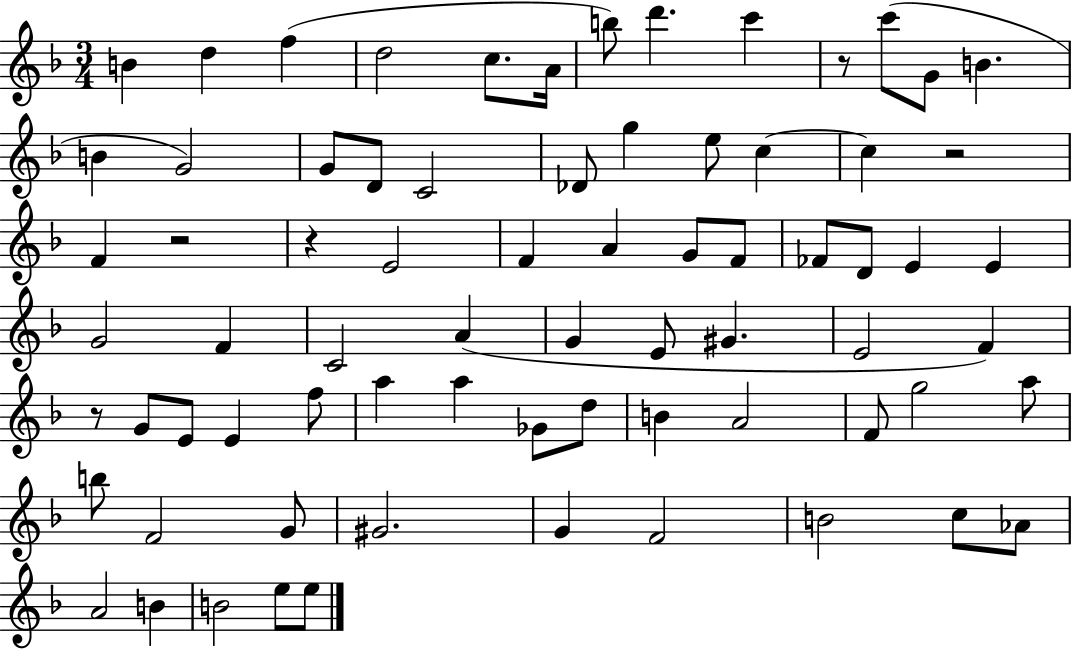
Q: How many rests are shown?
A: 5